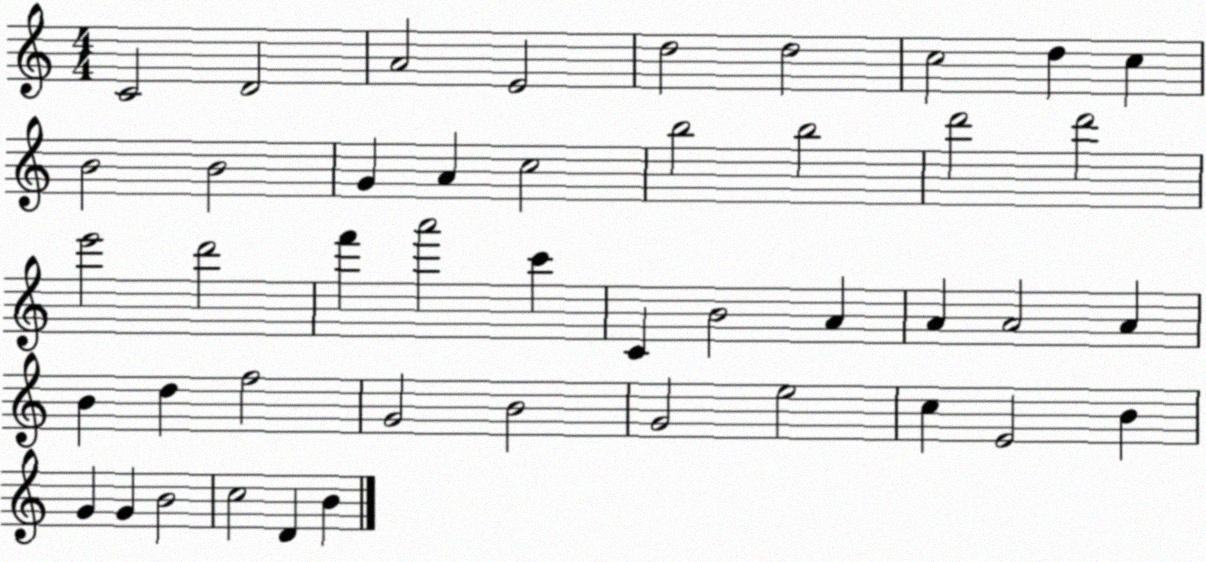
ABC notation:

X:1
T:
M:4/4
L:1/8
K:C
C4 D4 | A4 E4 | d4 d4 | c4 d2 c2 |
B4 B4 | G2 A2 c4 | b4 b4 | d'4 d'4 |
e'4 d'4 | f'2 a'4 c'2 | C2 B4 A2 | A2 A4 A2 |
B2 d2 f4 | G4 B4 | G4 e4 | c2 E4 B2 |
G2 G2 B4 | c4 D2 B2 |]